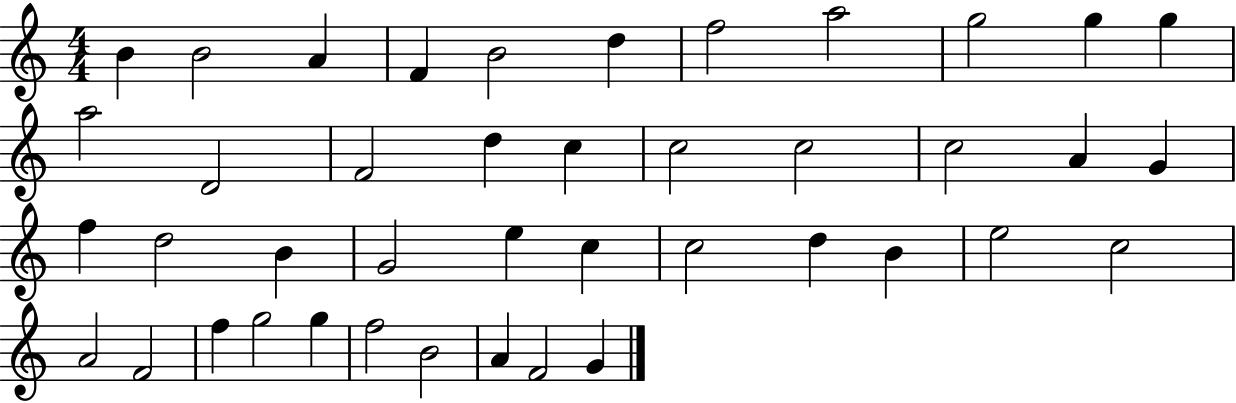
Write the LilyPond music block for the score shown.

{
  \clef treble
  \numericTimeSignature
  \time 4/4
  \key c \major
  b'4 b'2 a'4 | f'4 b'2 d''4 | f''2 a''2 | g''2 g''4 g''4 | \break a''2 d'2 | f'2 d''4 c''4 | c''2 c''2 | c''2 a'4 g'4 | \break f''4 d''2 b'4 | g'2 e''4 c''4 | c''2 d''4 b'4 | e''2 c''2 | \break a'2 f'2 | f''4 g''2 g''4 | f''2 b'2 | a'4 f'2 g'4 | \break \bar "|."
}